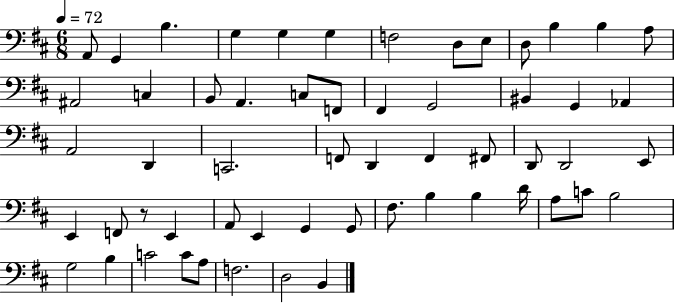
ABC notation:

X:1
T:
M:6/8
L:1/8
Q:1/4=72
K:D clef=bass
A,, G,,2 B,3 | G,2 G,2 G,2 | =F,4 D, E, | D, B,2 B,2 A, |
^A,,4 =C,2 | B,, A,,3 =C, =F,, | F,,2 G,,4 | ^B,,2 G,,2 _A,,2 |
A,,4 D,,2 | =C,,6 | =F,, D,,2 =F,,2 ^F,, | D,, D,,4 E,, |
E,,2 =F,, z E,,2 | A,, E,,2 G,,2 G,, | F,3/2 B,2 B,2 D/2 | A, =C B,4 |
G,4 B,2 | =C4 =C A, | =F,6 | D,4 B,,2 |]